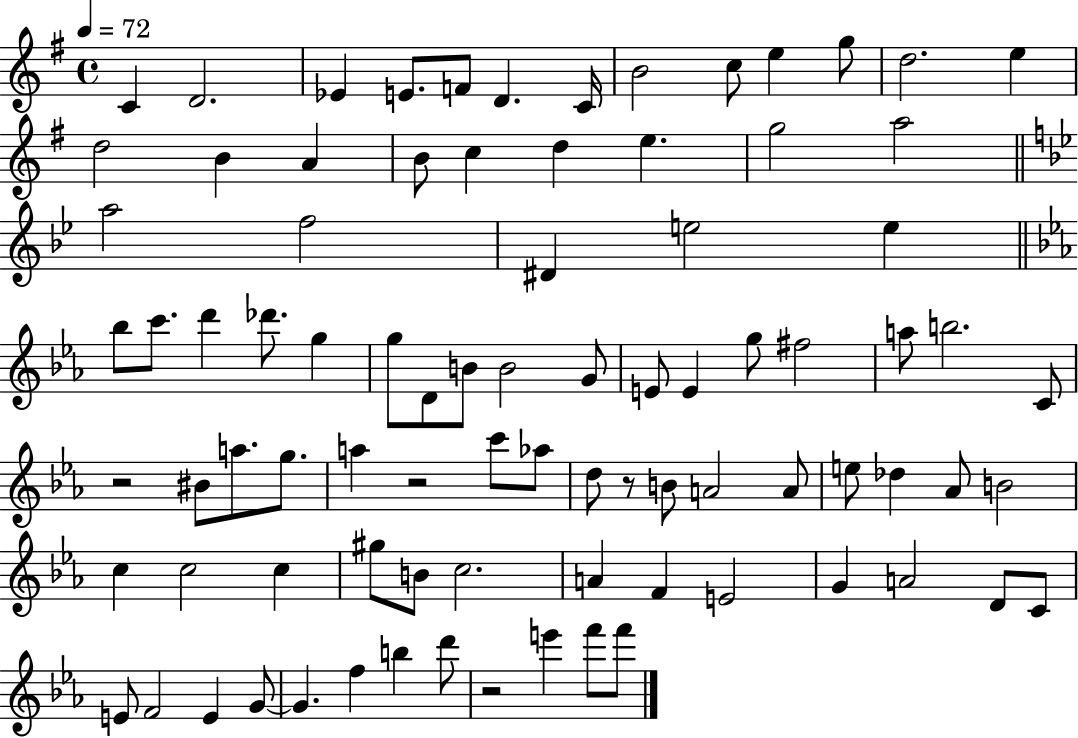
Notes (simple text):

C4/q D4/h. Eb4/q E4/e. F4/e D4/q. C4/s B4/h C5/e E5/q G5/e D5/h. E5/q D5/h B4/q A4/q B4/e C5/q D5/q E5/q. G5/h A5/h A5/h F5/h D#4/q E5/h E5/q Bb5/e C6/e. D6/q Db6/e. G5/q G5/e D4/e B4/e B4/h G4/e E4/e E4/q G5/e F#5/h A5/e B5/h. C4/e R/h B#4/e A5/e. G5/e. A5/q R/h C6/e Ab5/e D5/e R/e B4/e A4/h A4/e E5/e Db5/q Ab4/e B4/h C5/q C5/h C5/q G#5/e B4/e C5/h. A4/q F4/q E4/h G4/q A4/h D4/e C4/e E4/e F4/h E4/q G4/e G4/q. F5/q B5/q D6/e R/h E6/q F6/e F6/e